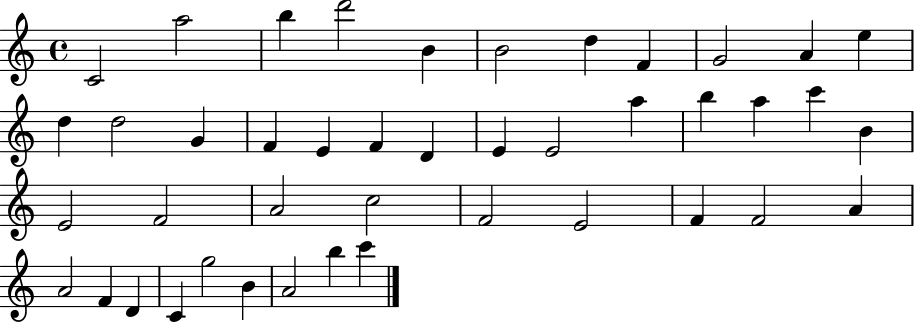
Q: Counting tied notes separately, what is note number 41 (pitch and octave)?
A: A4